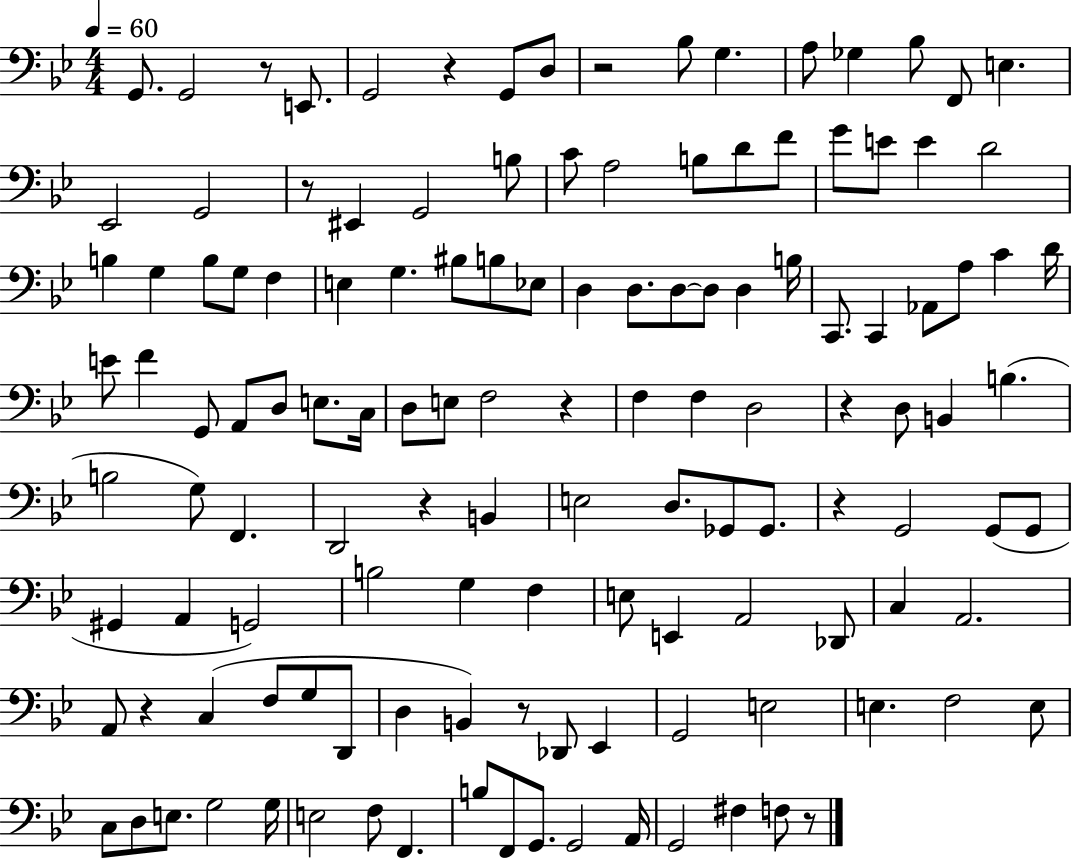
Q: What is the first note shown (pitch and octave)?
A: G2